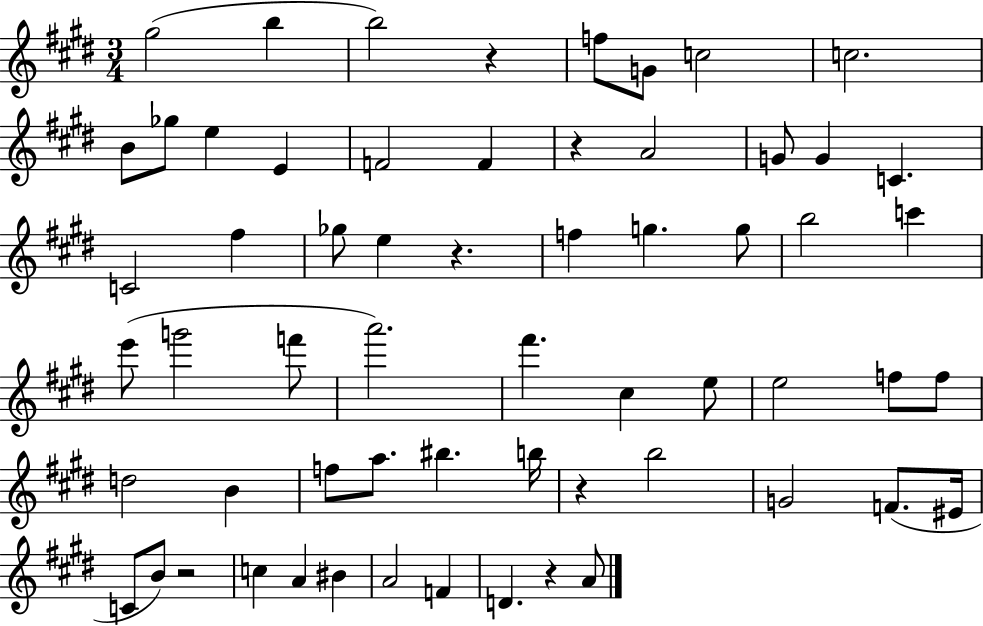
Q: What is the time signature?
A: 3/4